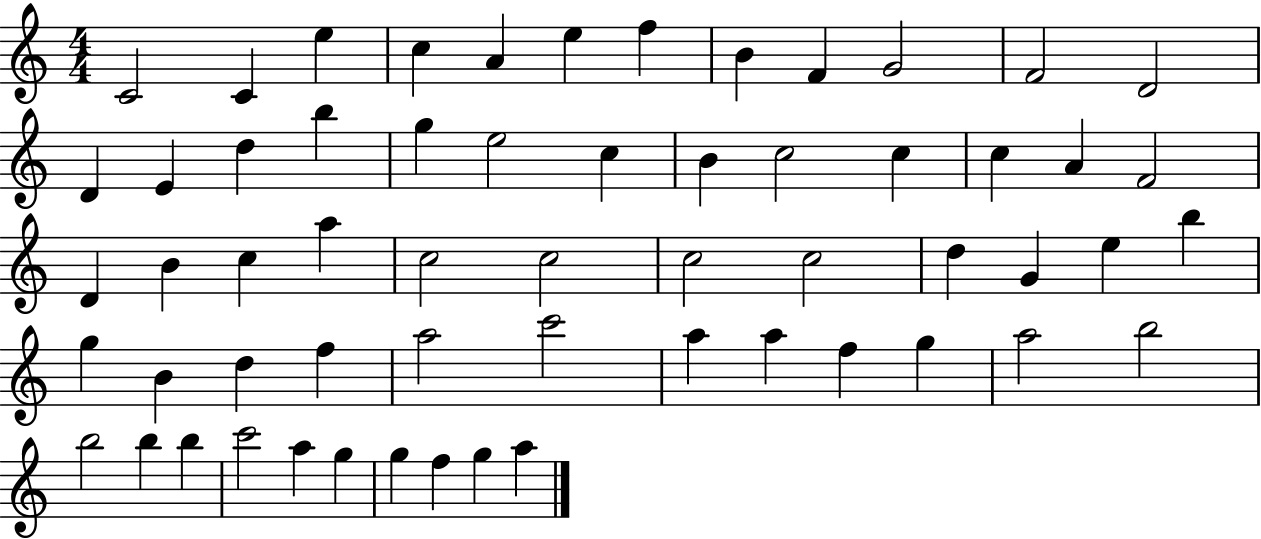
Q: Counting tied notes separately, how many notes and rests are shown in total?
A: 59